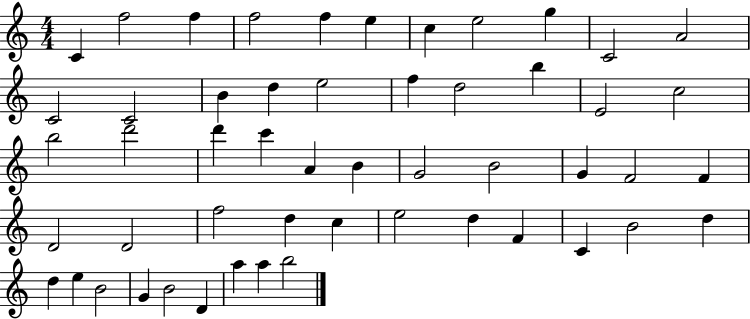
X:1
T:
M:4/4
L:1/8
K:C
C2 f4 f2 | f4 f2 e2 | c2 e4 g2 | C4 A4 |
C4 C4 | B2 d2 e4 | f2 d4 b2 | E4 c4 |
b4 d'4 | d'2 c'2 A2 B2 | G4 B4 | G2 F4 F2 |
D4 D4 | f4 d2 c2 | e4 d2 F2 | C2 B4 d2 |
d2 e2 B4 | G2 B4 D2 | a2 a2 b4 |]